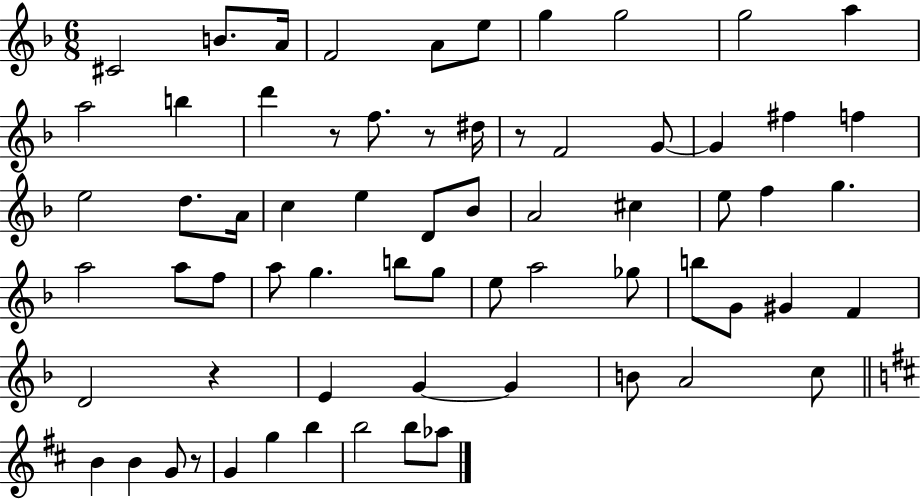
C#4/h B4/e. A4/s F4/h A4/e E5/e G5/q G5/h G5/h A5/q A5/h B5/q D6/q R/e F5/e. R/e D#5/s R/e F4/h G4/e G4/q F#5/q F5/q E5/h D5/e. A4/s C5/q E5/q D4/e Bb4/e A4/h C#5/q E5/e F5/q G5/q. A5/h A5/e F5/e A5/e G5/q. B5/e G5/e E5/e A5/h Gb5/e B5/e G4/e G#4/q F4/q D4/h R/q E4/q G4/q G4/q B4/e A4/h C5/e B4/q B4/q G4/e R/e G4/q G5/q B5/q B5/h B5/e Ab5/e